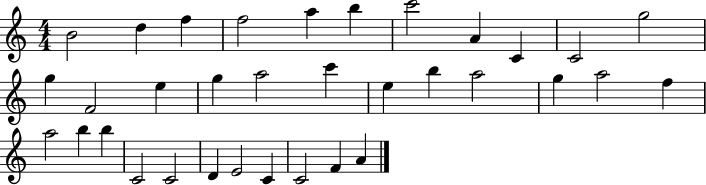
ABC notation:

X:1
T:
M:4/4
L:1/8
K:C
B4 d2 f2 | f4 a2 b2 | c'4 A2 C2 | C4 g4 |
g2 F4 e2 | g2 a4 c'2 | e2 b2 a4 | g2 a4 f2 |
a4 b2 b2 | C4 C4 | D2 E4 C2 | C4 F2 A2 |]